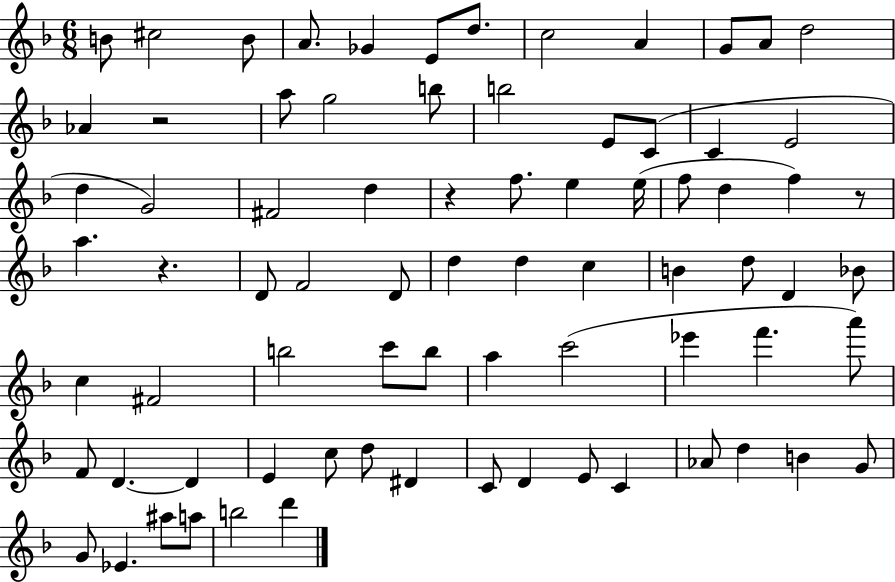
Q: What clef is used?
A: treble